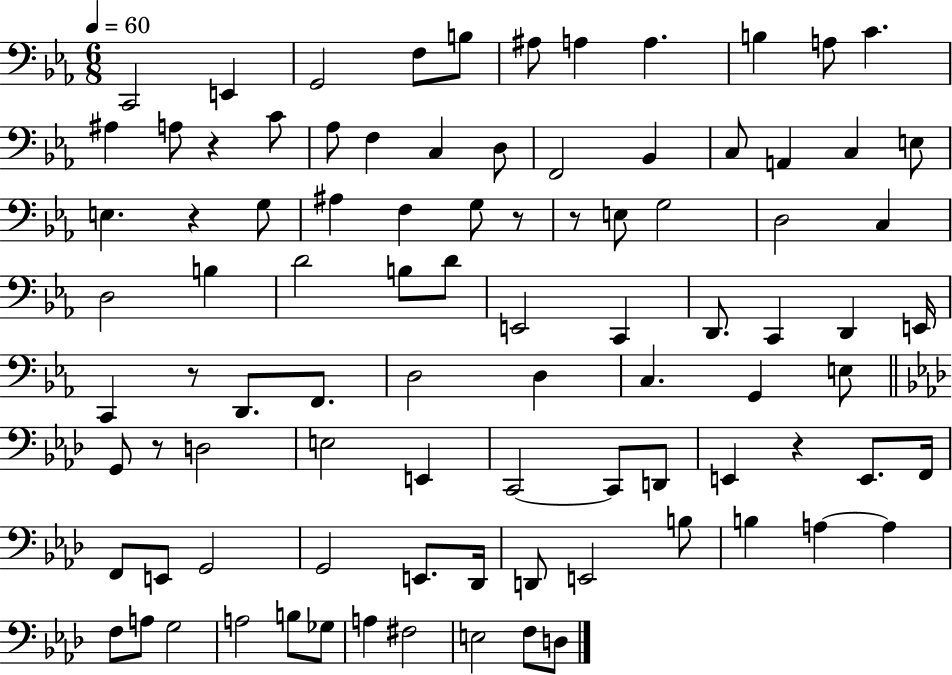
X:1
T:
M:6/8
L:1/8
Q:1/4=60
K:Eb clef=bass
C,,4 =E,,2 | G,,4 F, =B, | ^A, =A,2 =A,3 | =B,2 =A, C3 |
^A,2 =A, z2 C | A, F,2 C,2 D, | F,,4 B,,2 | C, =A,,2 C,2 =E, |
=E,3 z2 G, | ^A,2 F,2 G, z | z =E, G,4 | D,4 C,2 |
D,4 =B,2 | D4 =B, D | =E,,4 C,,2 | D,,3/2 C,,2 D,,2 =E,,/2 |
C,,2 z D,,3/2 F,,3/2 | D,4 D,2 | C,3 G,,2 =E, ||
K:Fm clef=bass
G,, z =D,4 | =E,4 =E,,2 | C,,4- C,, =D,, | =E,,2 z2 =E,,3/2 F,,/2 |
F,, =E,, G,,4 | G,,4 =E,,3/2 D,,/2 | =D,, =E,,4 =B, | =B,2 =A,2- =A,2 |
F, =A, G,4 | =A,4 =B, _G, | =A,2 ^F,4 | =E,4 F, =D, |]